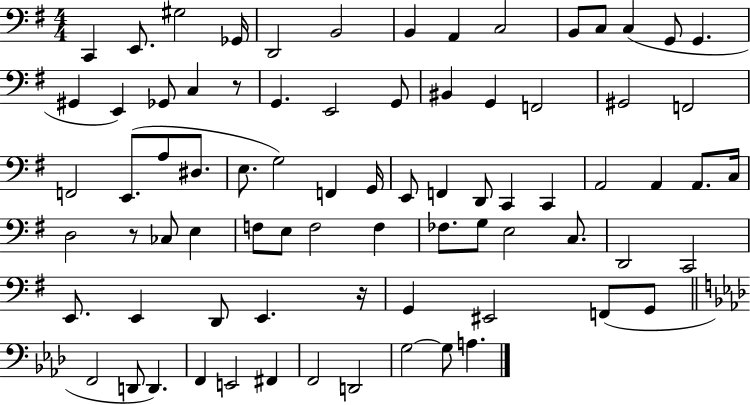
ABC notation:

X:1
T:
M:4/4
L:1/8
K:G clef=bass
C,,2 E,,3/2 ^G,4 _G,,/2 | D,,4 B,,4 | B,,2 A,,2 C,4 | B,, C, (C,2 G,, G,,3 |
^G,,2 E,,2) _G,, C,2 z | G,,3 E,,4 G,, | ^B,,2 G,,2 =F,,4 | ^G,,4 =F,,4 |
=F,,4 (E,,3/2 A, ^D,3/2 | E,3/2 G,4) =F,,2 G,,/2 | E,, =F,,2 D,, C,,2 C,,2 | A,,4 A,,2 A,,3/2 C,/2 |
D,4 z _C, E,2 | =F, E, =F,4 =F,2 | _F,3/2 G, E,4 C,3/2 | D,,4 C,,4 |
E,,3/2 E,,2 D,, E,,3 z/2 | G,,2 ^E,,4 (=F,, G,, ||
K:Ab clef=bass
F,,4 =D,, =D,,3) | F,,2 =E,,4 ^F,,2 | F,,4 =D,,4 | G,4- G, =A,3 |]